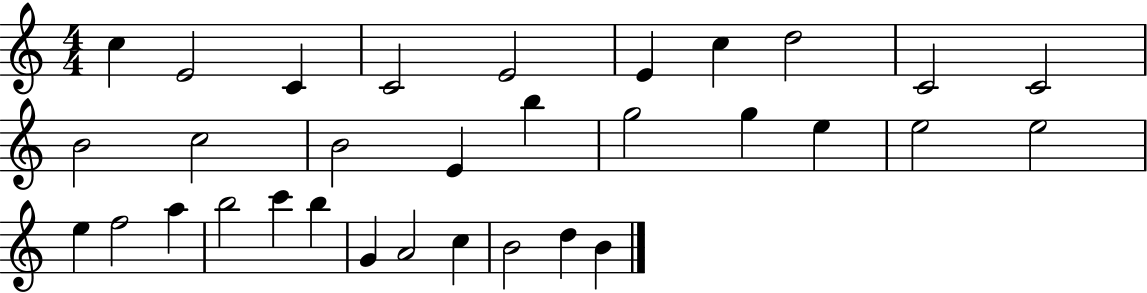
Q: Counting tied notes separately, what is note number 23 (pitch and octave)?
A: A5